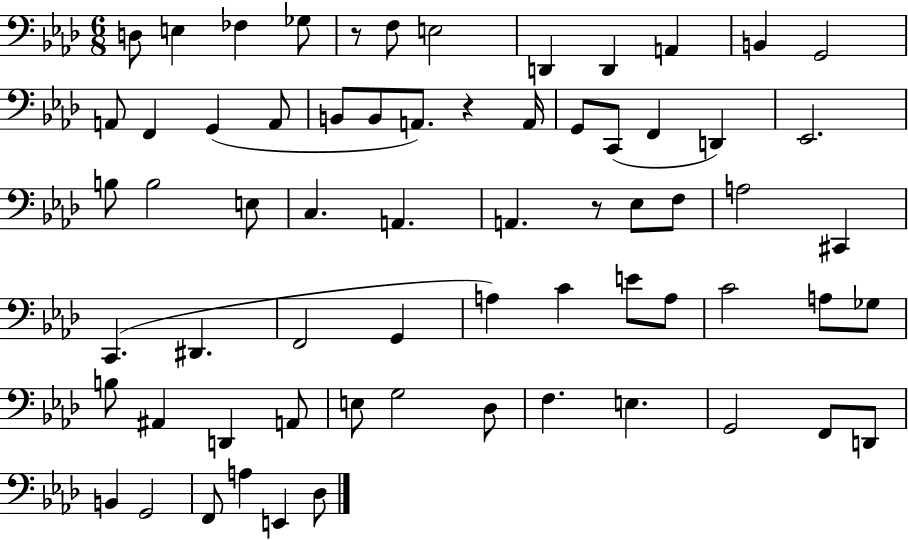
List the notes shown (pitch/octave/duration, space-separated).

D3/e E3/q Fb3/q Gb3/e R/e F3/e E3/h D2/q D2/q A2/q B2/q G2/h A2/e F2/q G2/q A2/e B2/e B2/e A2/e. R/q A2/s G2/e C2/e F2/q D2/q Eb2/h. B3/e B3/h E3/e C3/q. A2/q. A2/q. R/e Eb3/e F3/e A3/h C#2/q C2/q. D#2/q. F2/h G2/q A3/q C4/q E4/e A3/e C4/h A3/e Gb3/e B3/e A#2/q D2/q A2/e E3/e G3/h Db3/e F3/q. E3/q. G2/h F2/e D2/e B2/q G2/h F2/e A3/q E2/q Db3/e